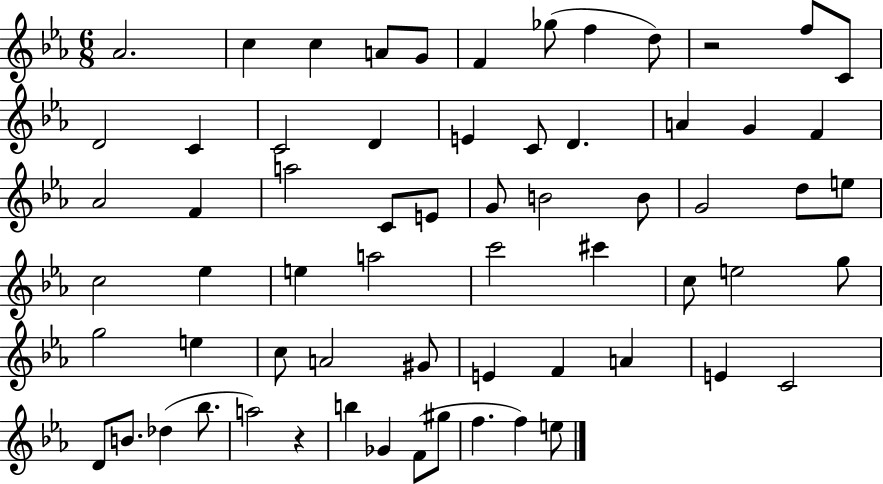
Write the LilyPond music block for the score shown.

{
  \clef treble
  \numericTimeSignature
  \time 6/8
  \key ees \major
  aes'2. | c''4 c''4 a'8 g'8 | f'4 ges''8( f''4 d''8) | r2 f''8 c'8 | \break d'2 c'4 | c'2 d'4 | e'4 c'8 d'4. | a'4 g'4 f'4 | \break aes'2 f'4 | a''2 c'8 e'8 | g'8 b'2 b'8 | g'2 d''8 e''8 | \break c''2 ees''4 | e''4 a''2 | c'''2 cis'''4 | c''8 e''2 g''8 | \break g''2 e''4 | c''8 a'2 gis'8 | e'4 f'4 a'4 | e'4 c'2 | \break d'8 b'8. des''4( bes''8. | a''2) r4 | b''4 ges'4 f'8( gis''8 | f''4. f''4) e''8 | \break \bar "|."
}